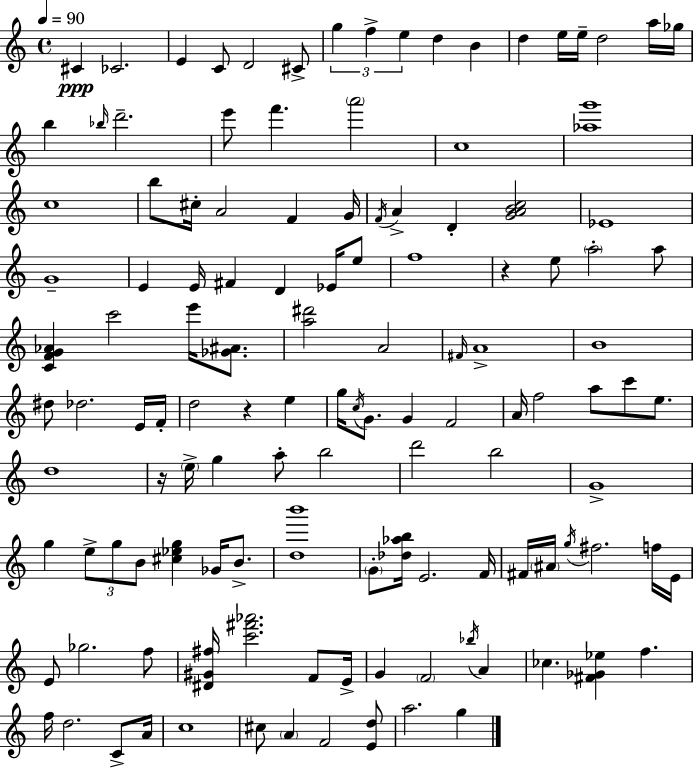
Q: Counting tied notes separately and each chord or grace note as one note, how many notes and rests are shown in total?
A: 126